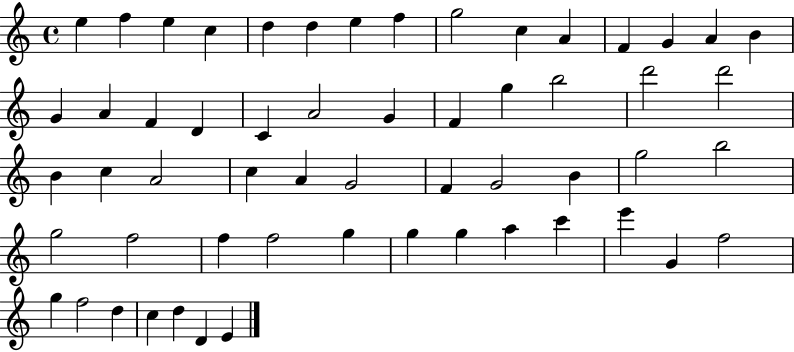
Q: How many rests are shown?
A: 0